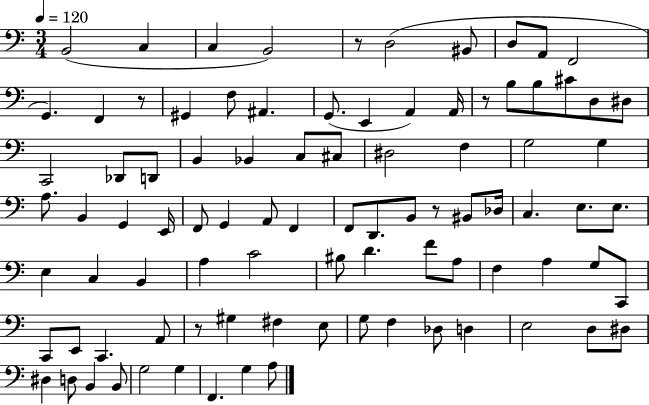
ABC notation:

X:1
T:
M:3/4
L:1/8
Q:1/4=120
K:C clef=bass
(B,,4 C,2 | C,2 B,,4) | z (D,4 ^B,, | D, A,, F,,4 |
G,,3) F,,2 z | ^G,,2 F, ^A,,3 | (G,,3/2 E,,2 A,,2) A,,/2 | z B, B, ^C D, ^D, |
C,,4 _D,, =D,, | B,,2 _B,,2 C, ^C, | ^D,4 F,2 | G,4 G,2 |
A,3/2 B,,2 G,,2 E,,/2 | F,, G,,2 A,, F,,2 | F,, D,,3/2 B,, z ^B,, _D,/2 | C,3 E,3/2 E,3/2 |
E,2 C,2 B,,2 | A,2 C4 | ^B, D3 F A, | F,2 A,2 G, C,, |
C,, E,, C,,3 A,, | z ^G,2 ^F,2 E, | G, F,2 _D, =D,2 | E,4 D, ^D, |
^D,2 =D, B,,2 B,, | G,4 G,2 | F,,3 G,2 A, |]